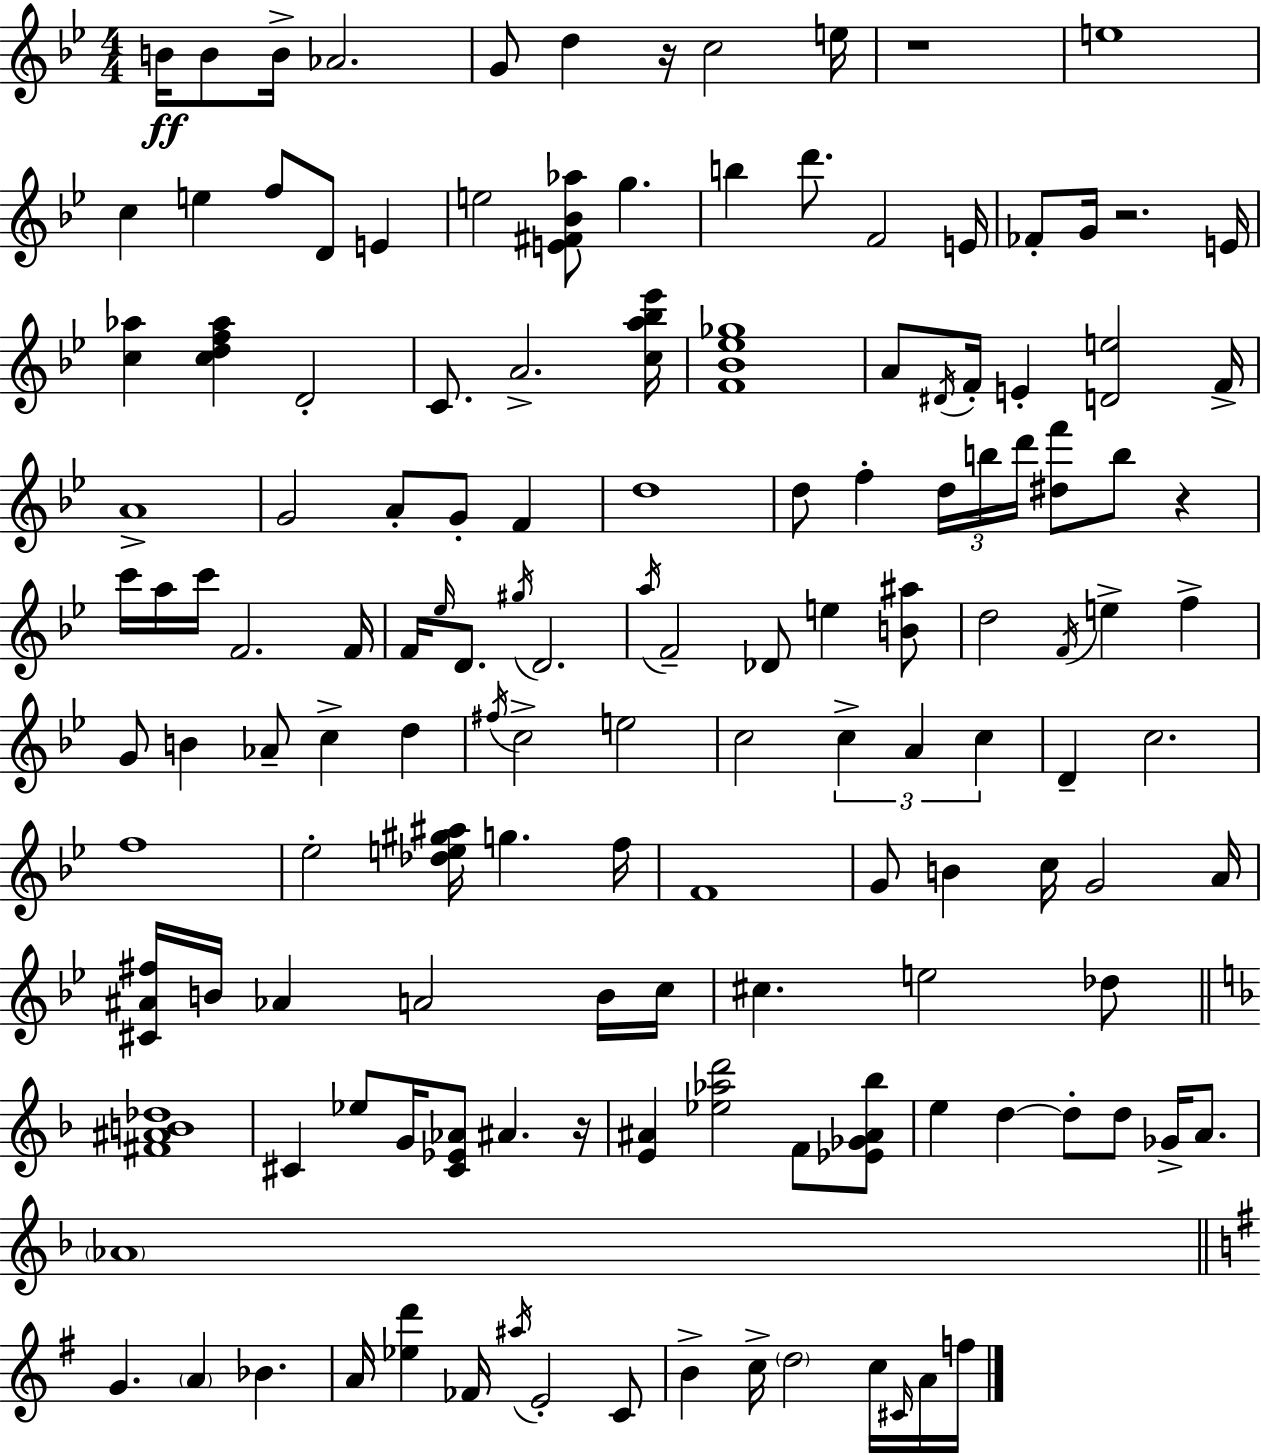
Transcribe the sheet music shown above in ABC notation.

X:1
T:
M:4/4
L:1/8
K:Bb
!ff!=B/2 =B !accent!=B/2 _A6 | G d2 z/2 c4 =e/2 | z8 | =e8 |
c2 =e2 f D =E2 | =e4 [=E^FB_a] g3 | =b2 d'3/2 F4 =E/2 | ._F G/2 z6 =E/2 |
[c_a]2 [cdf_a]2 .D4 | C3/2 !accent!A6 [cabe']/2 | [FBe_g]8 | A {/^D/2} .F/2 .=E2 [=D=e]4 !accent!F/2 |
!accent!A8 | G4 .A .G F2 | d8 | d .f2 (3d/2 =b/2 d'/2 [^df'] =b z2 |
c'/2 a/2 c'/2 F6 F/2 | F/2 {e/2} D3/2 {/^g/2} D6 | {/a/2} !tenuto!F4 _D =e2 [=B^a] | d4 {/F/2} !accent!=e2 !accent!f2 |
G =B2 !tenuto!_A !accent!c2 d2 | {/^f/2} !accent!c4 =e4 | c4 (3!accent!c2 A2 c2 | !tenuto!D2 c6 |
f8 | .e4 [_d=e^g^a]/2 =g3 f/2 | F8 | G =B2 c/2 G4 A/2 |
[^C^A^f]/2 =B/2 _A2 =A4 =B/2 =c/2 | ^c3 =e4 _d ||
K:F
[^F^A=B_d]8 | ^C2 _e G/2 [^C_E_A] ^A3 z/2 | [E^A]2 [_e_ad']4 F [_E_G^Ab] | e2 d2- .d d !accent!_G/2 A3/2 |
_A8 ||
K:Em
G3 A2 _B3 | A/2 [_ed']2 _F/2 {/^a/2} .=E4 C | !accent!B2 !accent!c/2 d4 c/2 {^C/2} A/2 =f/2 |]